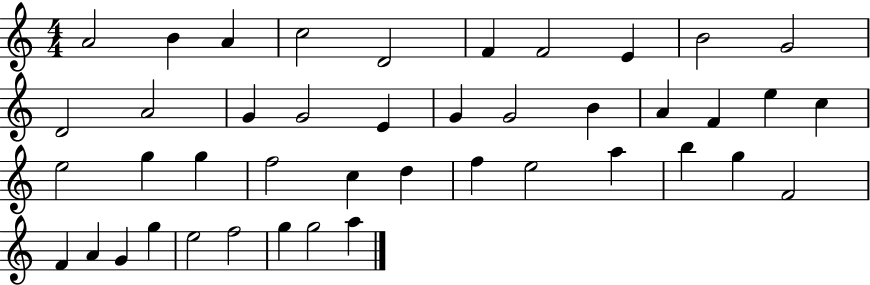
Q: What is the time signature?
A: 4/4